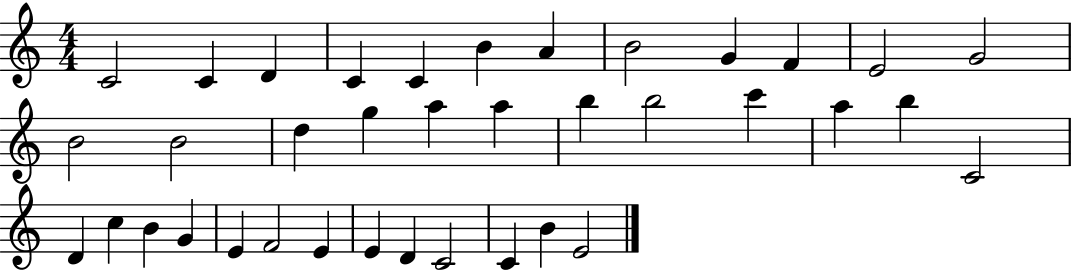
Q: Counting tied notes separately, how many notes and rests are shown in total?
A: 37